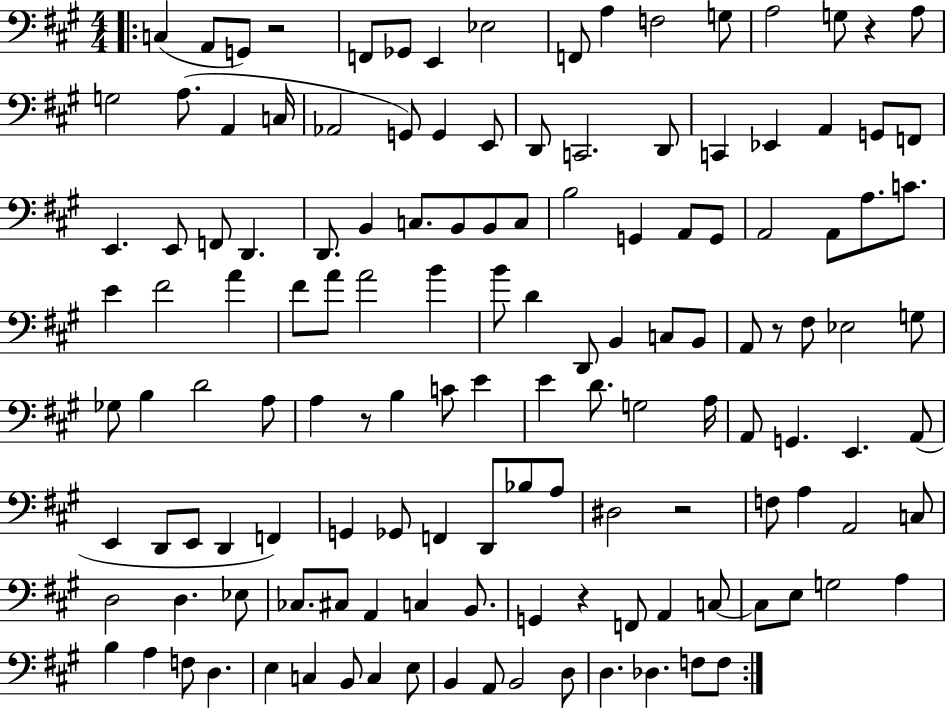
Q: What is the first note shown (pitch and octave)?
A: C3